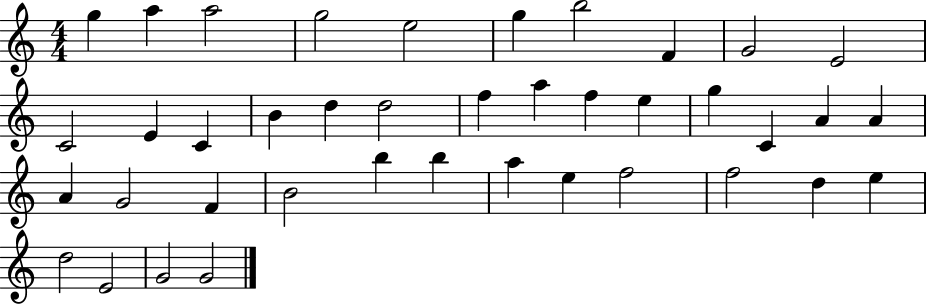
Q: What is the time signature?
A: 4/4